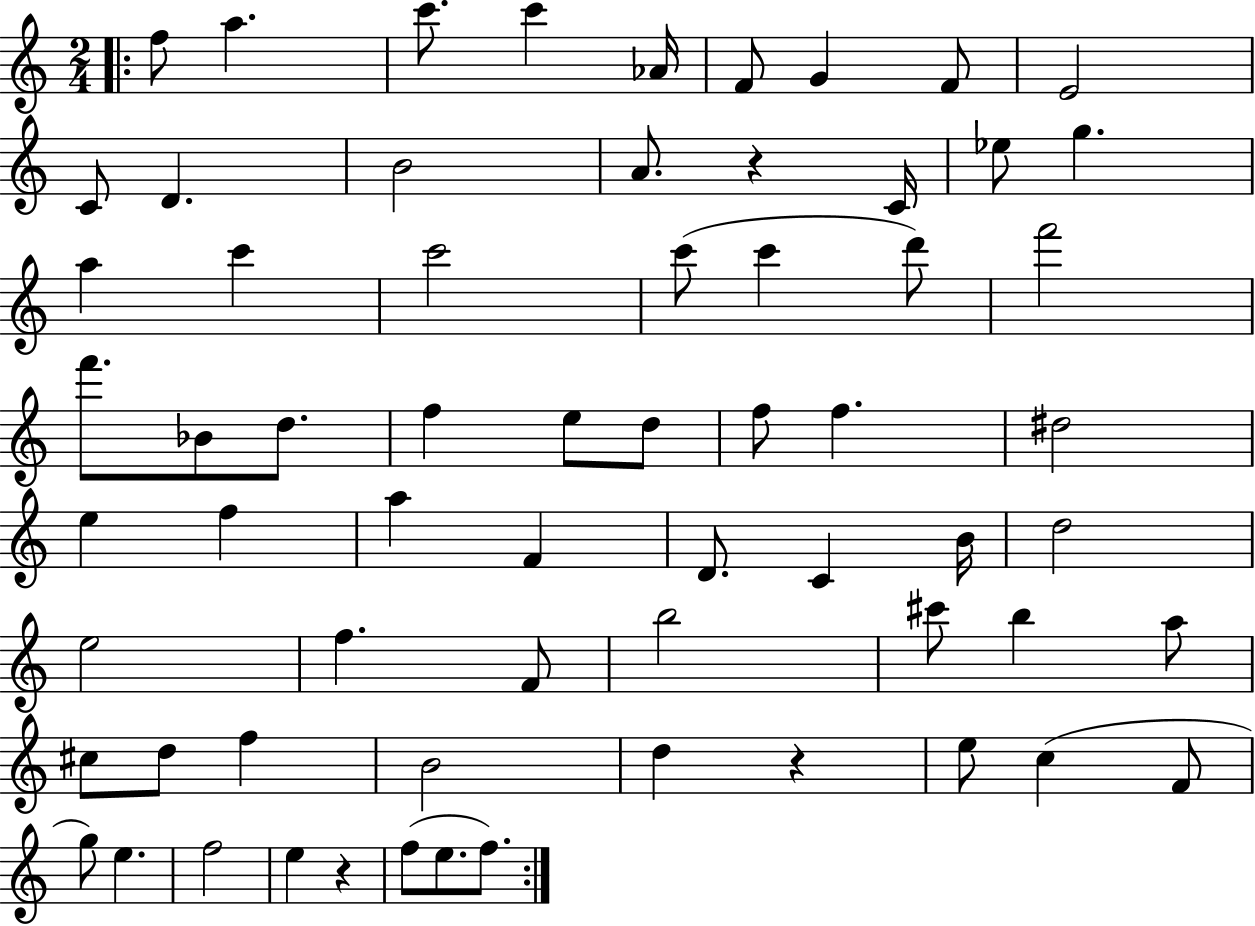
F5/e A5/q. C6/e. C6/q Ab4/s F4/e G4/q F4/e E4/h C4/e D4/q. B4/h A4/e. R/q C4/s Eb5/e G5/q. A5/q C6/q C6/h C6/e C6/q D6/e F6/h F6/e. Bb4/e D5/e. F5/q E5/e D5/e F5/e F5/q. D#5/h E5/q F5/q A5/q F4/q D4/e. C4/q B4/s D5/h E5/h F5/q. F4/e B5/h C#6/e B5/q A5/e C#5/e D5/e F5/q B4/h D5/q R/q E5/e C5/q F4/e G5/e E5/q. F5/h E5/q R/q F5/e E5/e. F5/e.